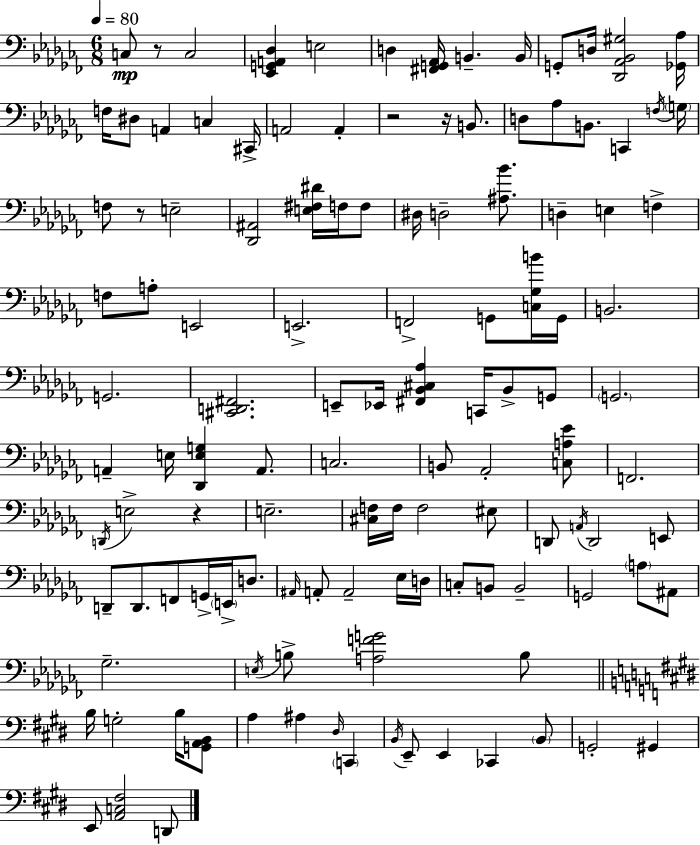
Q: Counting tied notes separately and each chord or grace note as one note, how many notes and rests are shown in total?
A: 121